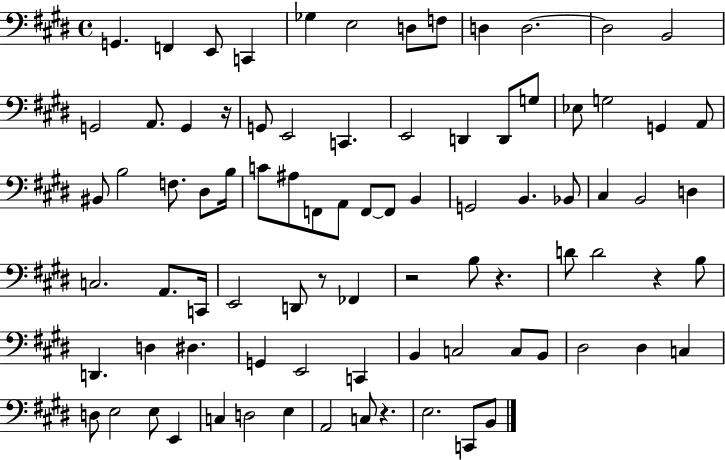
X:1
T:
M:C
L:1/8
K:E clef=bass
=G,,3 =F,,2 E,, =C,,2 | _G,2 E,4 =D, =F, | =D,2 =D,6- | =D,4 B,,4 |
=G,,4 A,,3/2 =G,,2 z/2 | =G,, E,,4 =C,,3 | E,,4 =D,,2 =D,, =G, | _E, =G,4 =G,,2 A,, |
^B,, =B,4 =F,3/2 D, =B,/2 | =C ^A, =F,, =A,, =F,,- =F,, B,,2 | =G,,4 B,,3 _B,, | C,2 B,,4 =D,2 |
=C,6 A,,3/2 =C,,/2 | E,,4 =D,, z _F,,2 | z4 B, z3 | =D =D4 z2 B, |
=D,,3 =D,2 ^D,3 | =G,,2 E,,4 =C,,2 | B,,2 =C,4 =C, B,, | D,4 D,2 =C,2 |
=D, E,4 E, E,,2 | =C,2 =D,4 E,2 | A,,4 =C, z3 | E,6 =C,, B,, |]